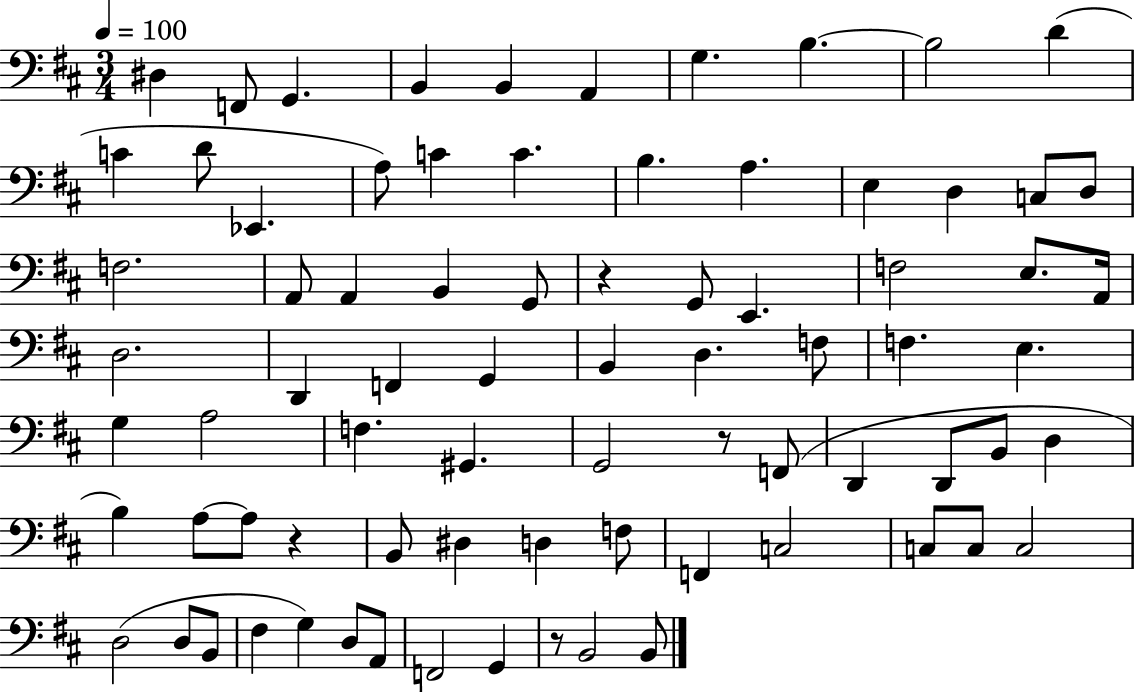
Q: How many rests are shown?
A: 4